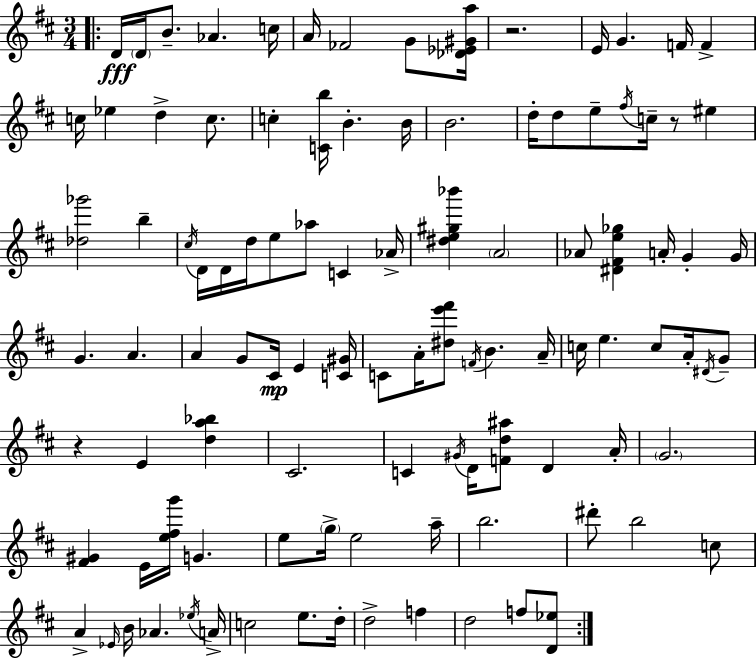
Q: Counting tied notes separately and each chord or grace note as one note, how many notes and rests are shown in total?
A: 103